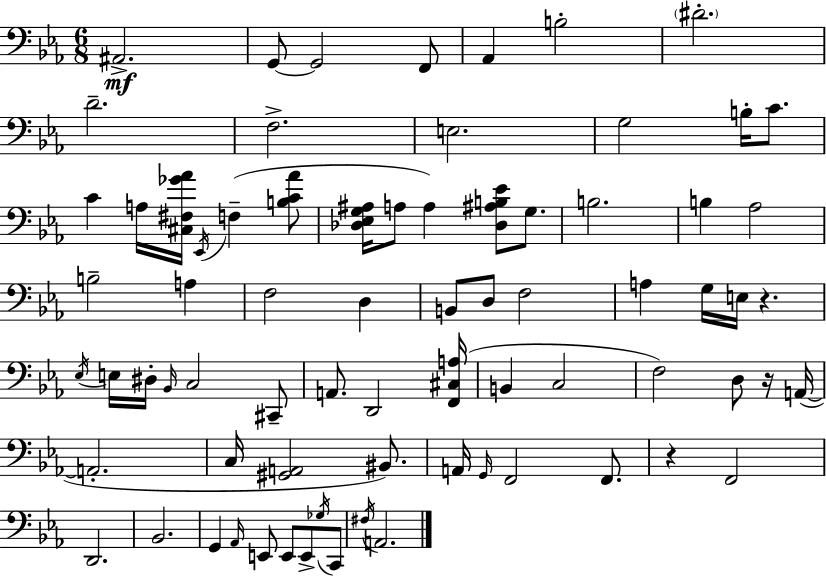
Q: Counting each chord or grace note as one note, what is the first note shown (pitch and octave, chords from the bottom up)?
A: A#2